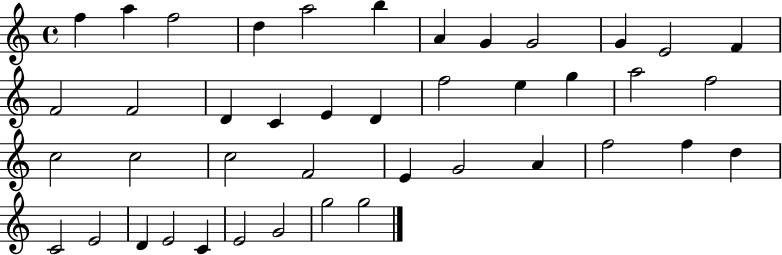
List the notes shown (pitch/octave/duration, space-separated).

F5/q A5/q F5/h D5/q A5/h B5/q A4/q G4/q G4/h G4/q E4/h F4/q F4/h F4/h D4/q C4/q E4/q D4/q F5/h E5/q G5/q A5/h F5/h C5/h C5/h C5/h F4/h E4/q G4/h A4/q F5/h F5/q D5/q C4/h E4/h D4/q E4/h C4/q E4/h G4/h G5/h G5/h